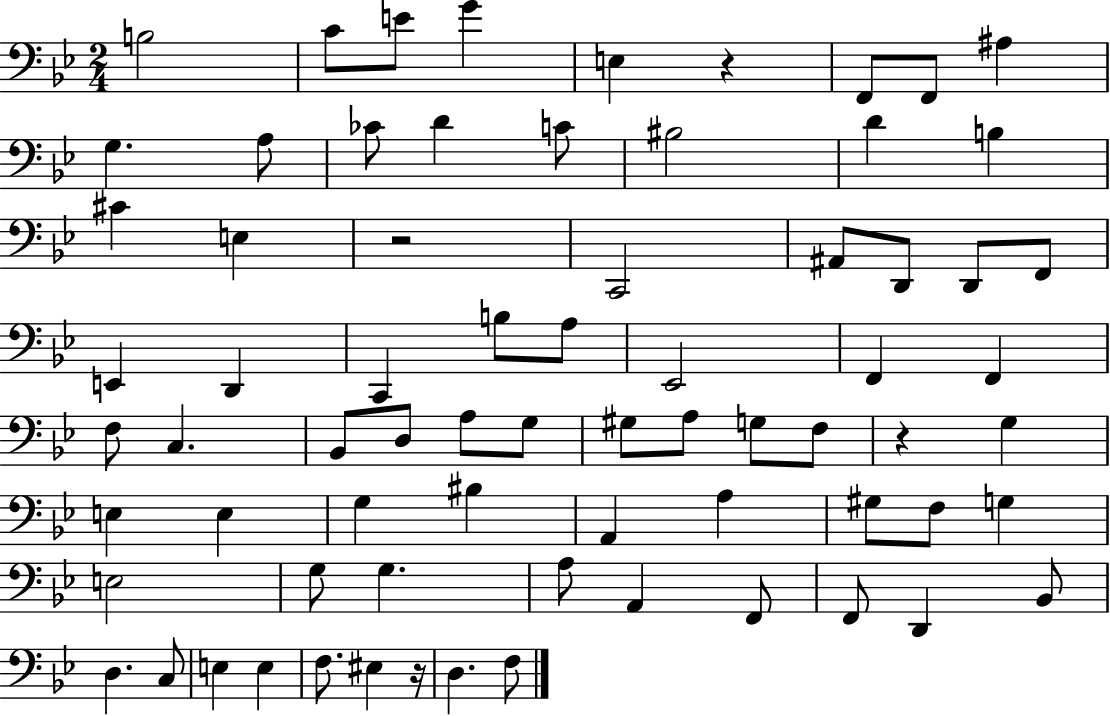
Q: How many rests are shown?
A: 4